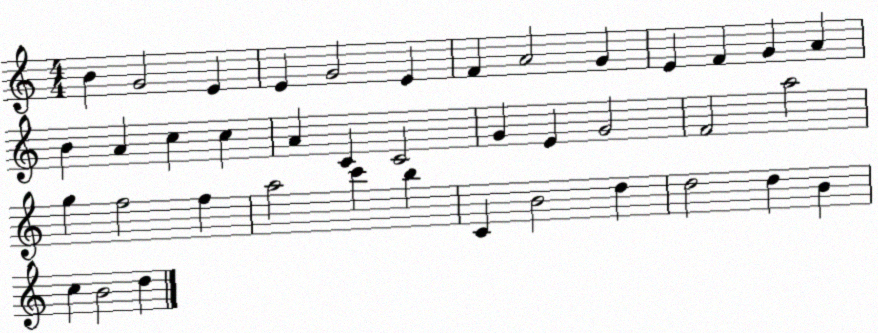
X:1
T:
M:4/4
L:1/8
K:C
B2 G4 E2 | E2 G4 E2 | F2 A4 G2 | E2 F2 G2 A2 |
B2 A2 c2 c2 | A2 C2 C4 | G2 E2 G4 | F4 a4 |
g2 f4 f2 | a4 c'2 b2 | C2 B4 d2 | d4 d2 B2 |
c2 B4 d2 |]